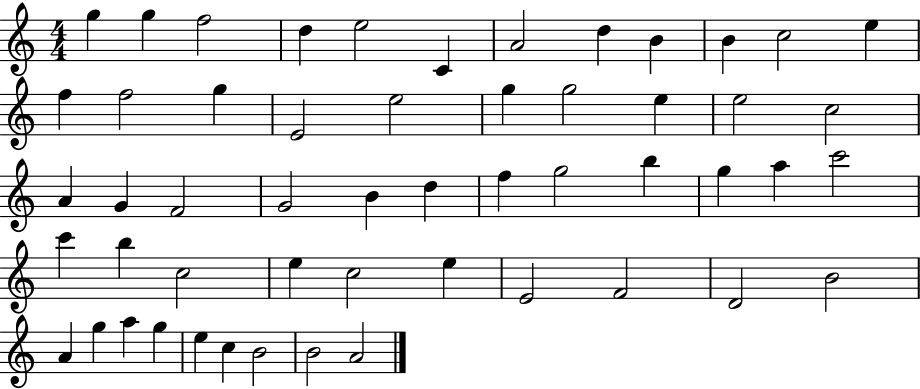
X:1
T:
M:4/4
L:1/8
K:C
g2 g2 f4 | d2 e4 C2 | A4 d2 B2 | B2 c4 e2 |
f2 f4 g2 | E4 e4 | g2 g4 e2 | e4 c4 |
A2 G2 F4 | G4 B2 d2 | f2 g4 b2 | g2 a2 c'4 |
c'2 b2 c4 | e2 c4 e2 | E4 F4 | D4 B4 |
A2 g2 a2 g2 | e2 c2 B4 | B4 A4 |]